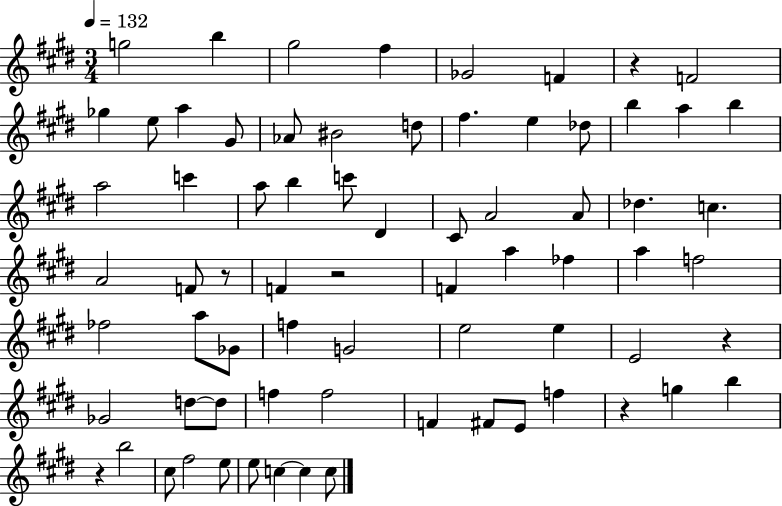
{
  \clef treble
  \numericTimeSignature
  \time 3/4
  \key e \major
  \tempo 4 = 132
  g''2 b''4 | gis''2 fis''4 | ges'2 f'4 | r4 f'2 | \break ges''4 e''8 a''4 gis'8 | aes'8 bis'2 d''8 | fis''4. e''4 des''8 | b''4 a''4 b''4 | \break a''2 c'''4 | a''8 b''4 c'''8 dis'4 | cis'8 a'2 a'8 | des''4. c''4. | \break a'2 f'8 r8 | f'4 r2 | f'4 a''4 fes''4 | a''4 f''2 | \break fes''2 a''8 ges'8 | f''4 g'2 | e''2 e''4 | e'2 r4 | \break ges'2 d''8~ d''8 | f''4 f''2 | f'4 fis'8 e'8 f''4 | r4 g''4 b''4 | \break r4 b''2 | cis''8 fis''2 e''8 | e''8 c''4~ c''4 c''8 | \bar "|."
}